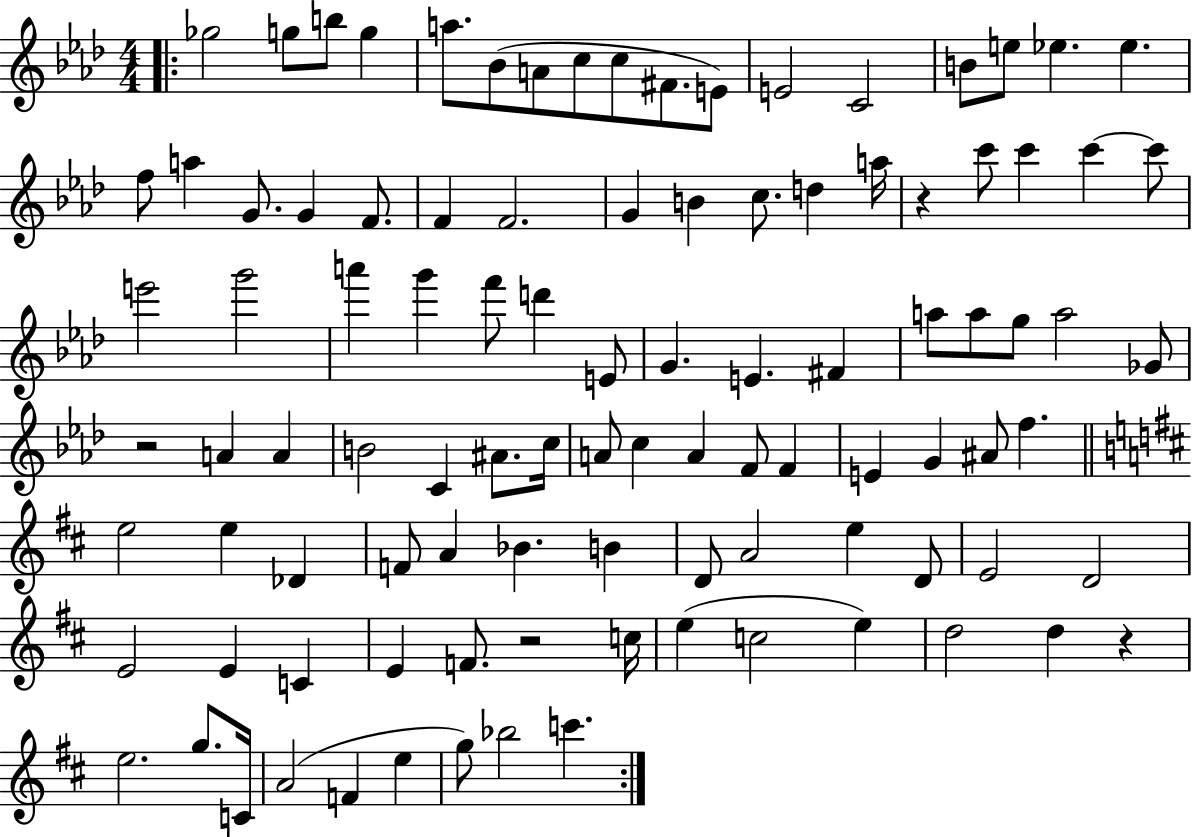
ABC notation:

X:1
T:
M:4/4
L:1/8
K:Ab
|: _g4 =g =b =g2 | =a3/2 (B =A c c ^F3/2 =E) | =E4 C4 | =B =e _e3 _e3 |
f =a2 G3/2 G2 F3/2 | F2 F6 | G2 =B2 c3/2 =d2 =a/2 | z2 c' c'2 c'2- c' |
=e'4 g'4 | =a'2 g'2 f' =d'2 =E | G3 =E3 ^F2 | =a =a g =a4 _G |
z4 =A2 =A2 | =B4 C2 ^A3/2 c/2 | =A c2 =A2 F F2 | =E2 G2 ^A f3 ||
K:Bm
e4 e2 _D2 | =F A2 _B3 =B2 | D A4 e2 D | E4 D4 |
E4 E2 =C2 | E2 =F3/2 z4 =c/2 | (e2 =c4 e2) | d4 d2 z2 |
e6 g3/2 =C/2 | (A4 =F2 e2 | g) _b4 =c'3 :|